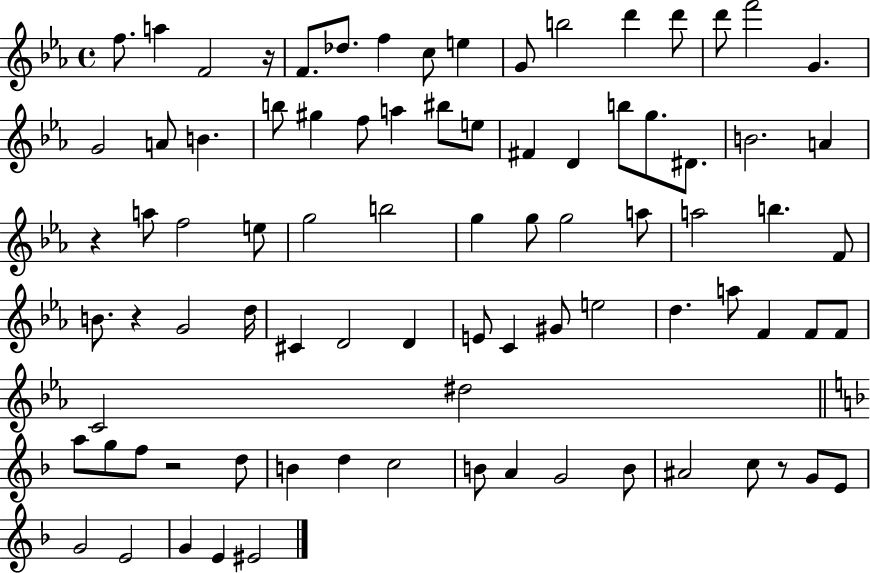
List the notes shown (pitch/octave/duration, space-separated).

F5/e. A5/q F4/h R/s F4/e. Db5/e. F5/q C5/e E5/q G4/e B5/h D6/q D6/e D6/e F6/h G4/q. G4/h A4/e B4/q. B5/e G#5/q F5/e A5/q B#5/e E5/e F#4/q D4/q B5/e G5/e. D#4/e. B4/h. A4/q R/q A5/e F5/h E5/e G5/h B5/h G5/q G5/e G5/h A5/e A5/h B5/q. F4/e B4/e. R/q G4/h D5/s C#4/q D4/h D4/q E4/e C4/q G#4/e E5/h D5/q. A5/e F4/q F4/e F4/e C4/h D#5/h A5/e G5/e F5/e R/h D5/e B4/q D5/q C5/h B4/e A4/q G4/h B4/e A#4/h C5/e R/e G4/e E4/e G4/h E4/h G4/q E4/q E#4/h